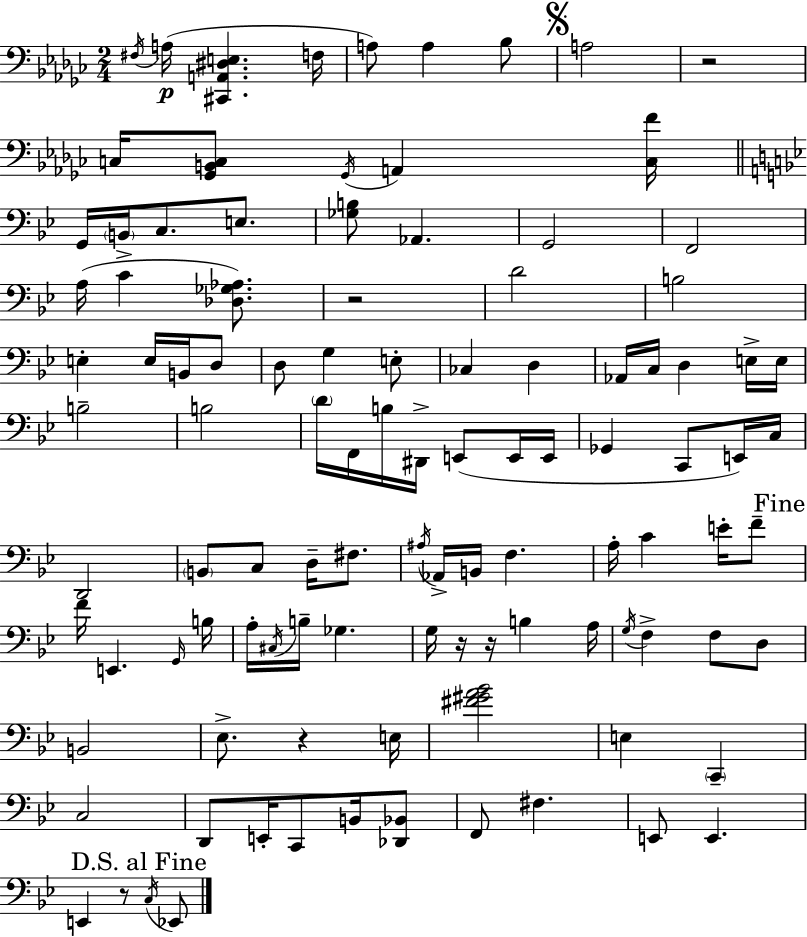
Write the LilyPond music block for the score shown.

{
  \clef bass
  \numericTimeSignature
  \time 2/4
  \key ees \minor
  \acciaccatura { fis16 }(\p a16 <cis, a, dis e>4. f16 | a8) a4 bes8 | \mark \markup { \musicglyph "scripts.segno" } a2 | r2 | \break c16 <ges, b, c>8 \acciaccatura { ges,16 } a,4 <c f'>16 | \bar "||" \break \key bes \major g,16 \parenthesize b,16-> c8. e8. | <ges b>8 aes,4. | g,2 | f,2 | \break a16( c'4 <des ges aes>8.) | r2 | d'2 | b2 | \break e4-. e16 b,16 d8 | d8 g4 e8-. | ces4 d4 | aes,16 c16 d4 e16-> e16 | \break b2-- | b2 | \parenthesize d'16 f,16 b16 dis,16-> e,8( e,16 e,16 | ges,4 c,8 e,16) c16 | \break d,2 | \parenthesize b,8 c8 d16-- fis8. | \acciaccatura { ais16 } aes,16-> b,16 f4. | a16-. c'4 e'16-. f'8-- | \break \once \override Score.RehearsalMark.break-visibility = #begin-of-line-invisible \once \override Score.RehearsalMark.self-alignment-X = #RIGHT \mark "Fine" f'16 e,4. \grace { g,16 } b16 | a16-. \acciaccatura { cis16 } b16-- ges4. | g16 r16 r16 b4 a16 | \acciaccatura { g16 } f4-> f8 d8 | \break b,2 | ees8.-> r4 e16 | <fis' gis' a' bes'>2 | e4 \parenthesize c,4-- | \break c2 | d,8 e,16-. c,8 b,16 <des, bes,>8 | f,8 fis4. | e,8 e,4. | \break e,4 r8 \acciaccatura { c16 } ees,8 | \once \override Score.RehearsalMark.break-visibility = #begin-of-line-invisible \once \override Score.RehearsalMark.self-alignment-X = #RIGHT \mark "D.S. al Fine" \bar "|."
}